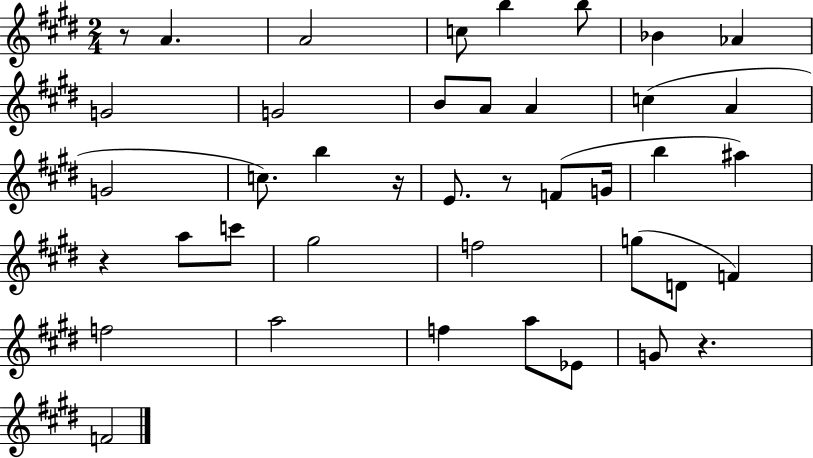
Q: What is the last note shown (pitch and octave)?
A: F4